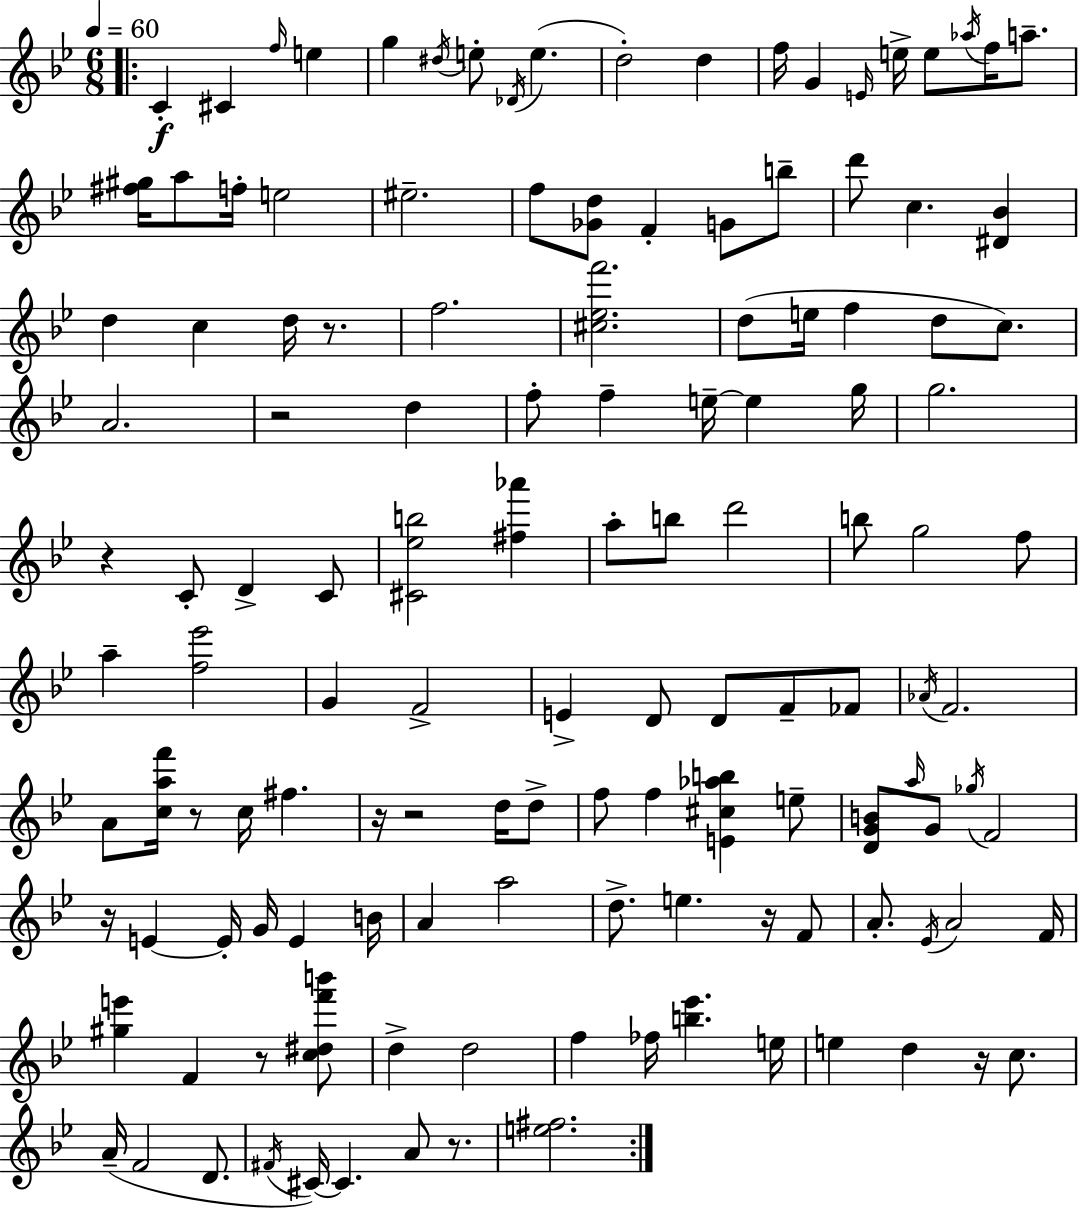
{
  \clef treble
  \numericTimeSignature
  \time 6/8
  \key g \minor
  \tempo 4 = 60
  \repeat volta 2 { \bar ".|:" c'4-.\f cis'4 \grace { f''16 } e''4 | g''4 \acciaccatura { dis''16 } e''8-. \acciaccatura { des'16 }( e''4. | d''2-.) d''4 | f''16 g'4 \grace { e'16 } e''16-> e''8 \acciaccatura { aes''16 } f''16 a''8.-- | \break <fis'' gis''>16 a''8 f''16-. e''2 | eis''2.-- | f''8 <ges' d''>8 f'4-. g'8 b''8-- | d'''8 c''4. <dis' bes'>4 | \break d''4 c''4 d''16 r8. | f''2. | <cis'' ees'' f'''>2. | d''8( e''16 f''4 d''8 c''8.) | \break a'2. | r2 d''4 | f''8-. f''4-- e''16--~ e''4 g''16 | g''2. | \break r4 c'8-. d'4-> c'8 | <cis' ees'' b''>2 <fis'' aes'''>4 | a''8-. b''8 d'''2 | b''8 g''2 f''8 | \break a''4-- <f'' ees'''>2 | g'4 f'2-> | e'4-> d'8 d'8 f'8-- fes'8 | \acciaccatura { aes'16 } f'2. | \break a'8 <c'' a'' f'''>16 r8 c''16 fis''4. | r16 r2 d''16 d''8-> | f''8 f''4 <e' cis'' aes'' b''>4 e''8-- | <d' g' b'>8 \grace { a''16 } g'8 \acciaccatura { ges''16 } f'2 | \break r16 e'4~ e'16-. g'16 e'4 b'16 | a'4 a''2 | d''8.-> e''4. r16 f'8 | a'8.-. \acciaccatura { ees'16 } a'2 f'16 | \break <gis'' e'''>4 f'4 r8 <c'' dis'' f''' b'''>8 | d''4-> d''2 | f''4 fes''16 <b'' ees'''>4. e''16 | e''4 d''4 r16 c''8. | \break a'16--( f'2 d'8. | \acciaccatura { fis'16 } cis'16~) cis'4. a'8 r8. | <e'' fis''>2. | }
}